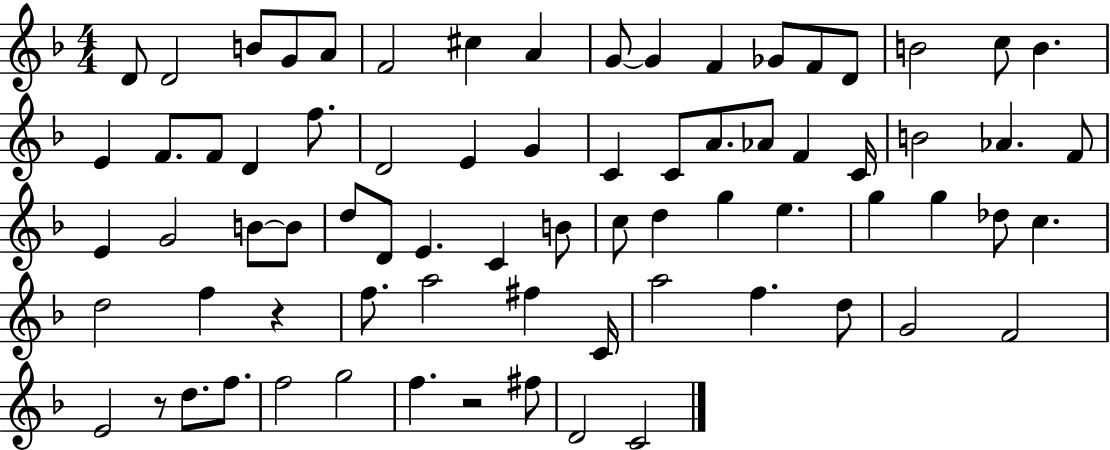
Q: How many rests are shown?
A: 3